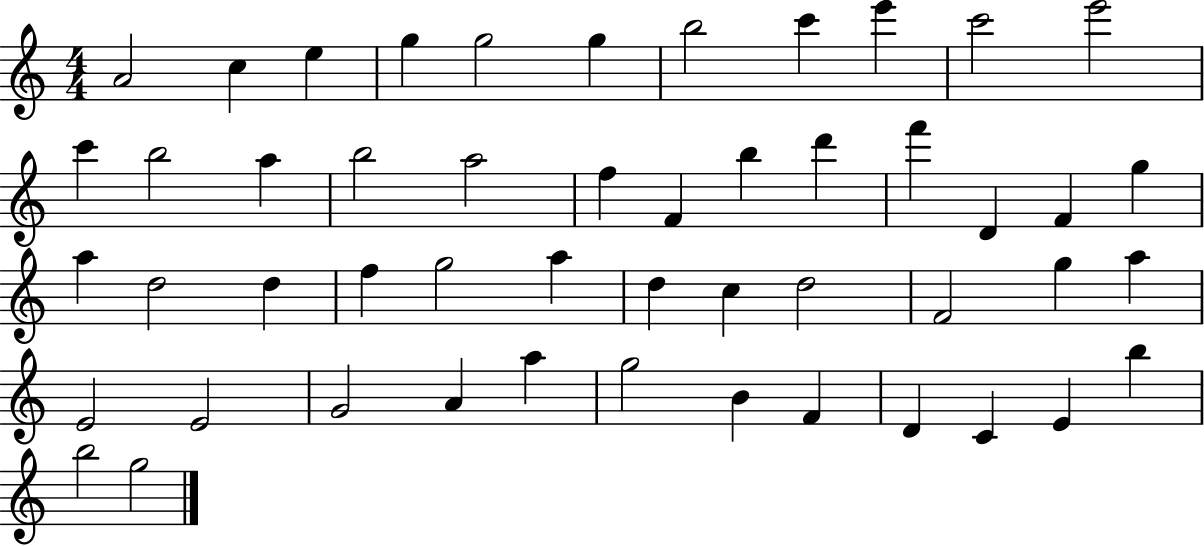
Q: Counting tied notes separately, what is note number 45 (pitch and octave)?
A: D4